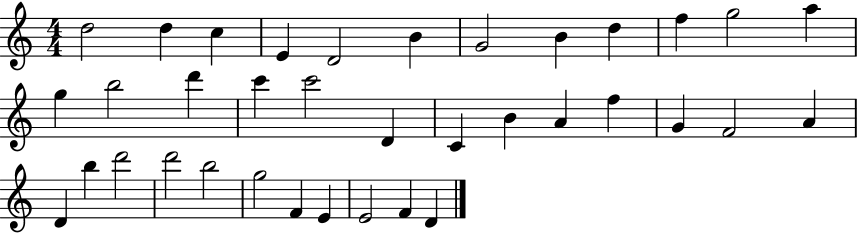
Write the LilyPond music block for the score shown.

{
  \clef treble
  \numericTimeSignature
  \time 4/4
  \key c \major
  d''2 d''4 c''4 | e'4 d'2 b'4 | g'2 b'4 d''4 | f''4 g''2 a''4 | \break g''4 b''2 d'''4 | c'''4 c'''2 d'4 | c'4 b'4 a'4 f''4 | g'4 f'2 a'4 | \break d'4 b''4 d'''2 | d'''2 b''2 | g''2 f'4 e'4 | e'2 f'4 d'4 | \break \bar "|."
}